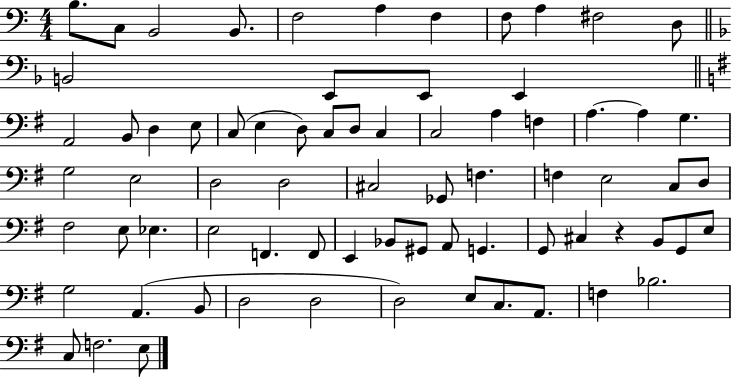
{
  \clef bass
  \numericTimeSignature
  \time 4/4
  \key c \major
  b8. c8 b,2 b,8. | f2 a4 f4 | f8 a4 fis2 d8 | \bar "||" \break \key f \major b,2 e,8 e,8 e,4 | \bar "||" \break \key g \major a,2 b,8 d4 e8 | c8( e4 d8) c8 d8 c4 | c2 a4 f4 | a4.~ a4 g4. | \break g2 e2 | d2 d2 | cis2 ges,8 f4. | f4 e2 c8 d8 | \break fis2 e8 ees4. | e2 f,4. f,8 | e,4 bes,8 gis,8 a,8 g,4. | g,8 cis4 r4 b,8 g,8 e8 | \break g2 a,4.( b,8 | d2 d2 | d2) e8 c8. a,8. | f4 bes2. | \break c8 f2. e8 | \bar "|."
}